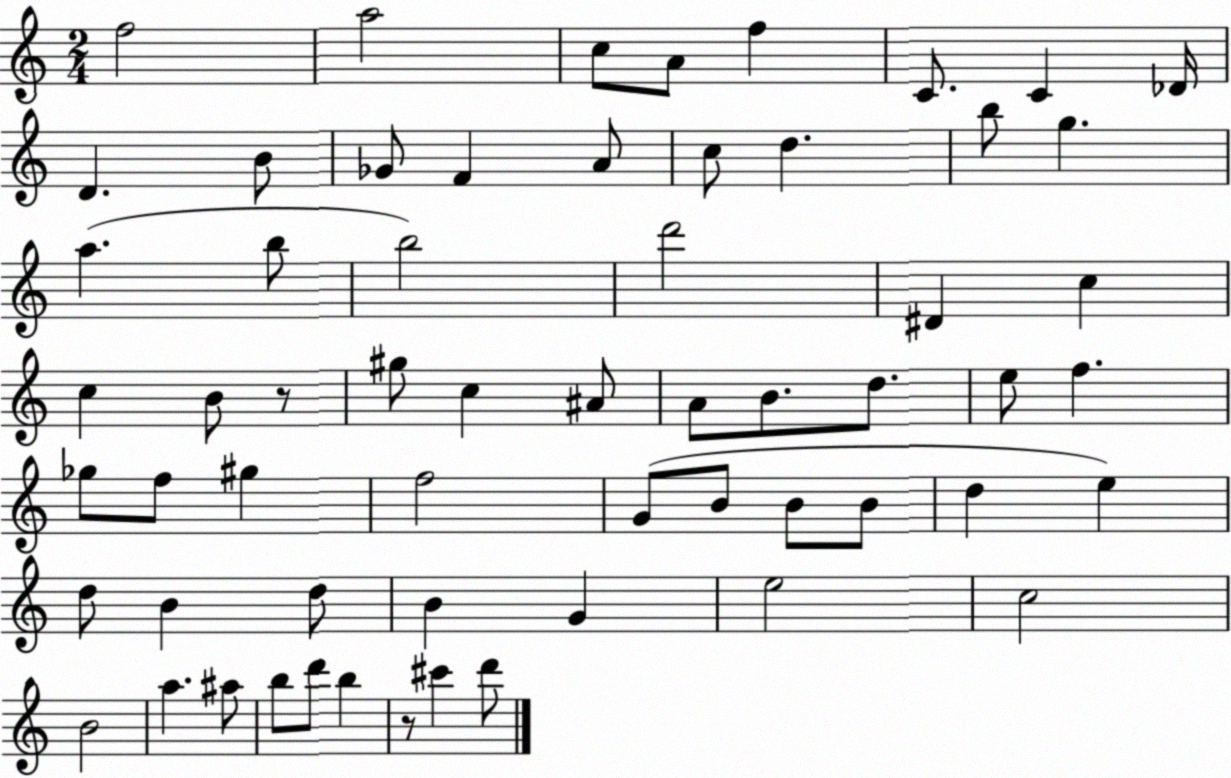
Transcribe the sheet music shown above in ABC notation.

X:1
T:
M:2/4
L:1/8
K:C
f4 | a4 | c A f2 | C3/2 C2 _D/2 |
D3 B | _G F2 A | c d3 | b g3 |
(a3 b | b4) | d'4 | ^D2 c2 |
c2 B z | ^g c2 ^A | A B3/2 d3/2 | e f3 |
_g f ^g2 | f4 | (G B B B | d2 e2) |
d B2 d | B2 G2 | e4 | c4 |
B4 | a3 ^a | b d' b2 | z ^c'2 d' |]